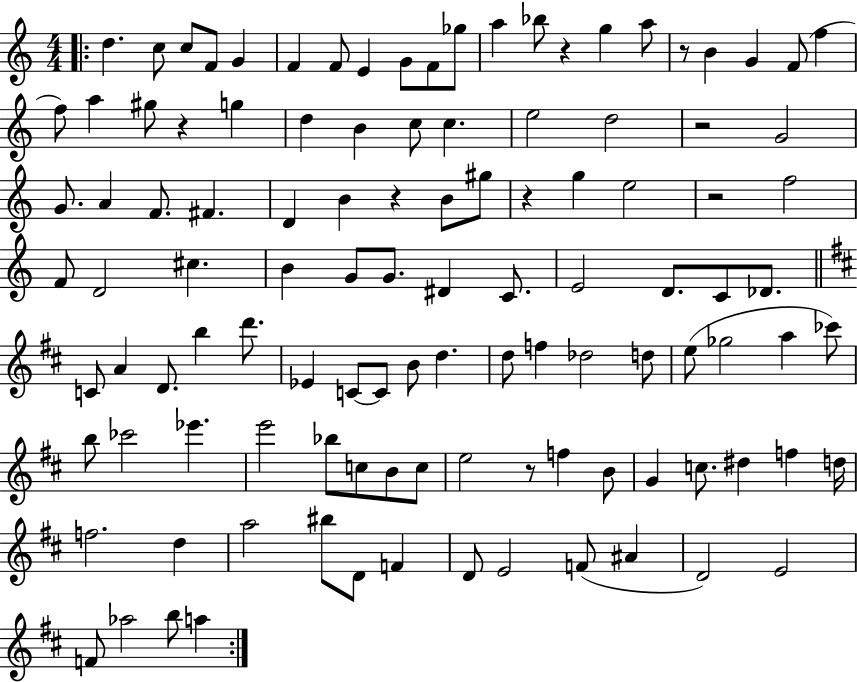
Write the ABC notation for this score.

X:1
T:
M:4/4
L:1/8
K:C
|: d3 c c F G2 | F2 F E2 G F _g | a2 _b z2 g2 a | z B2 G2 (F f2 |
f) a2 ^g z2 =g2 | d2 B2 c c3 | e4 d4 | z4 G4 |
G3/2 A2 F3/2 ^F3 | D2 B2 z2 B ^g | z2 g2 e4 | z4 f4 |
F D4 ^c3 | B2 G G3/2 ^D2 C3/2 | E4 D3/2 C _D3/2 ||
K:Bm
=C A2 D3/2 b2 d'3/2 | _E2 =C- =C B d3 | d =f2 _d4 =d | (e _g4 a2 _c') |
b _c'4 _e'3 | e'4 _b =c =B =c | e4 z =f2 B | G2 =c3/2 ^d2 =f2 =d/2 |
=f6 d2 | a4 ^b D =F2 | D E4 (=F ^A2 | D4) E4 |
=F _a4 b =a2 :|